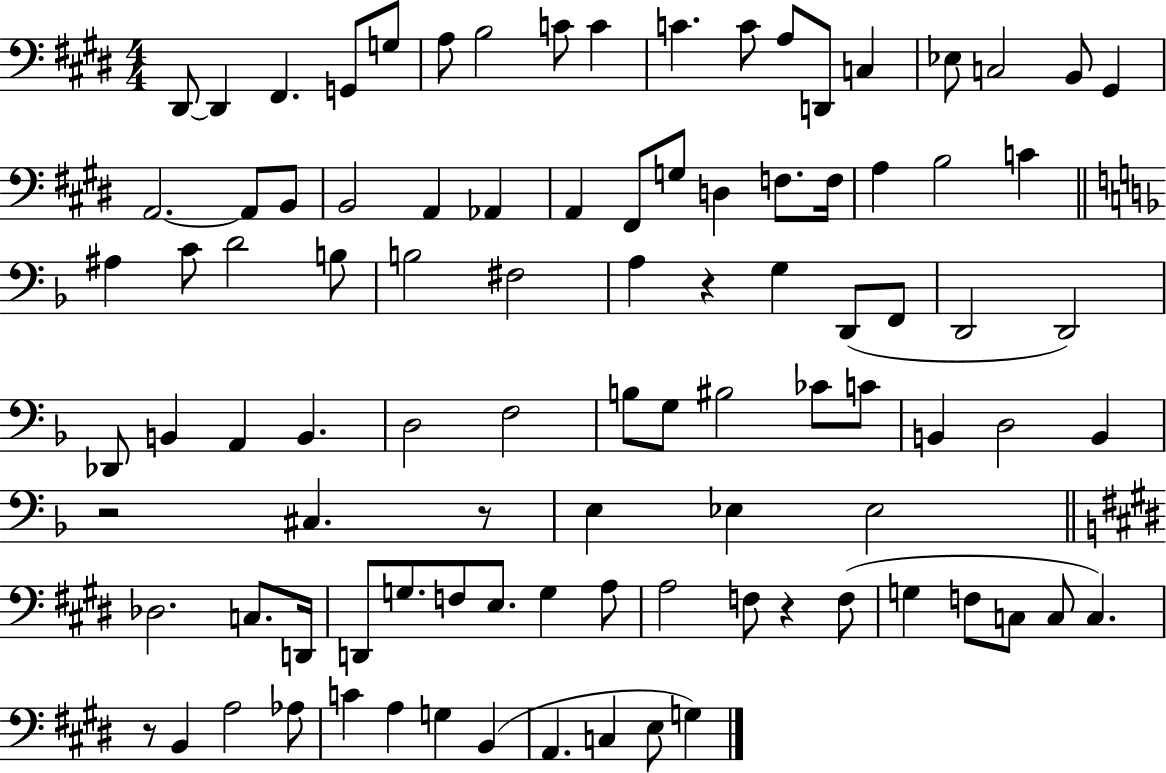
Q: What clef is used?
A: bass